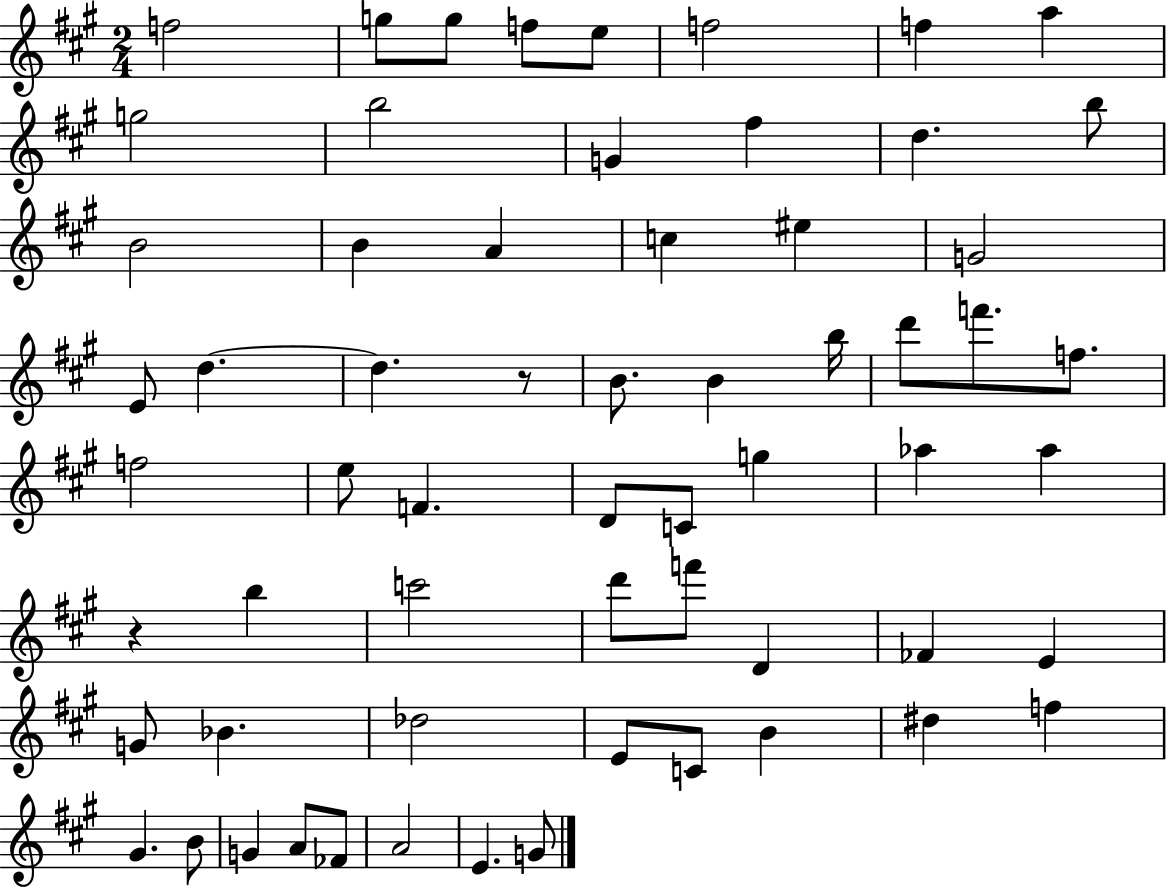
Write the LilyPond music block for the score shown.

{
  \clef treble
  \numericTimeSignature
  \time 2/4
  \key a \major
  f''2 | g''8 g''8 f''8 e''8 | f''2 | f''4 a''4 | \break g''2 | b''2 | g'4 fis''4 | d''4. b''8 | \break b'2 | b'4 a'4 | c''4 eis''4 | g'2 | \break e'8 d''4.~ | d''4. r8 | b'8. b'4 b''16 | d'''8 f'''8. f''8. | \break f''2 | e''8 f'4. | d'8 c'8 g''4 | aes''4 aes''4 | \break r4 b''4 | c'''2 | d'''8 f'''8 d'4 | fes'4 e'4 | \break g'8 bes'4. | des''2 | e'8 c'8 b'4 | dis''4 f''4 | \break gis'4. b'8 | g'4 a'8 fes'8 | a'2 | e'4. g'8 | \break \bar "|."
}